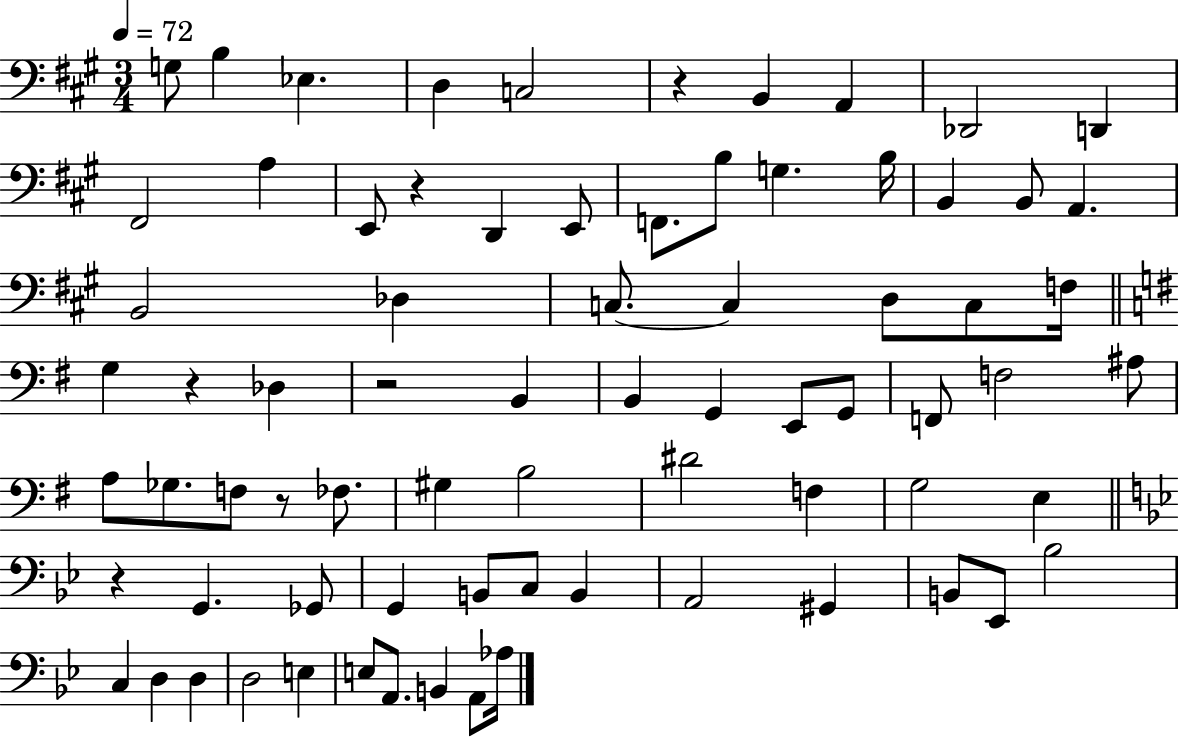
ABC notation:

X:1
T:
M:3/4
L:1/8
Q:1/4=72
K:A clef=bass
=G, B,2 _E,3 | D,2 =C,4 | z2 B,,2 A,,2 | _D,,4 =D,,2 |
F,,4 A,2 | E,, z2 D,,2 E,, | =F,,3/2 B, =G,3 B,/2 | B,,2 B,, A,,3 |
B,,4 _D,2 | =C,3/2- =C,2 D, =C, =F,/2 ||
K:G clef=bass
G,2 z2 _D,2 | z4 B,,2 | B,,2 G,,2 E,, G,, | =F,, =F,4 ^A, |
A, _G,3/2 =F, z _F,3/2 | ^G,2 B,4 | ^D4 =F,2 | G,4 E,2 ||
K:Gm clef=bass
z2 G,,3 _G,, | G,,2 =B,, C, =B,,2 | A,,4 ^G,,2 | =B,, E,, _B,4 |
C,2 D,2 D,2 | D,4 =E,2 | =E, A,,3/2 =B,,2 A,, _A,/2 |]